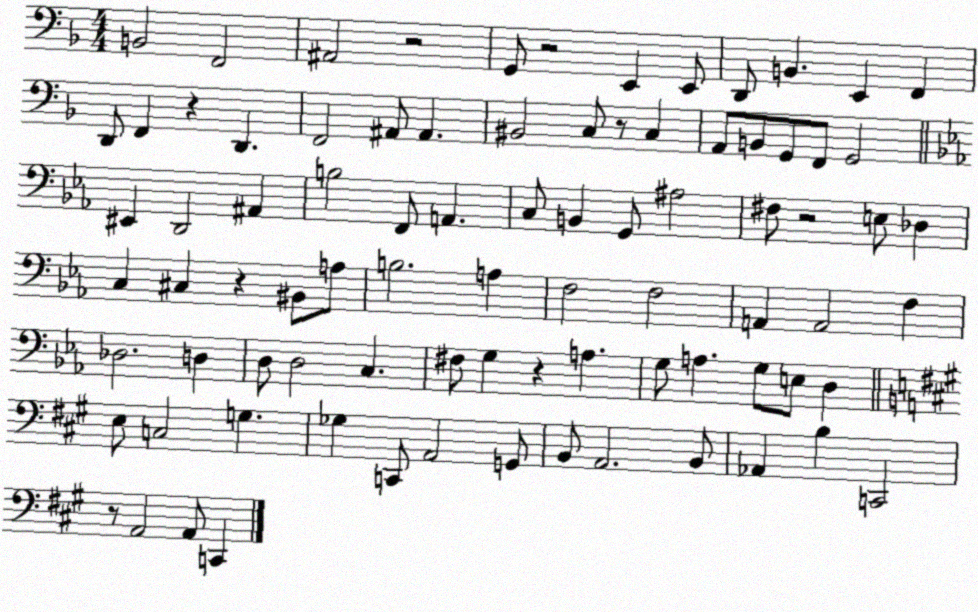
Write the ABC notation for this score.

X:1
T:
M:4/4
L:1/8
K:F clef=bass
=B,,4 F,,4 | ^A,,4 z4 | G,, z4 E,,2 E,, | D,, =B,,3 E,,2 F,,2 |
D,, F,,2 z2 D,,3 | F,,4 ^A,, ^A,,3 | ^B,,4 C, z C,2 | A,, =B,, G,, F,, G,,4 ||
K:Eb clef=bass
^E,,2 D,,4 ^A,,2 | =B,4 F,, =A,,3 | C, =B,,2 G,, ^A,4 | ^F, z4 =E, _D,2 |
C,2 ^C,2 z2 ^B,, =A, | =B,6 =A,2 | F,4 F,4 | =A,,2 =A,,4 F,2 |
_D,6 =D,2 | D, D,4 C,3 | ^F, G,2 z2 =A,3 | G, =A,3 G, =E, D,2 ||
K:A clef=bass
E, =C,4 =G,3 | _G,2 =C,, A,,4 =G,, | B,, A,,6 B,, | _A,,2 B,2 =C,,4 |
z A,,4 A,, =C,,2 |]